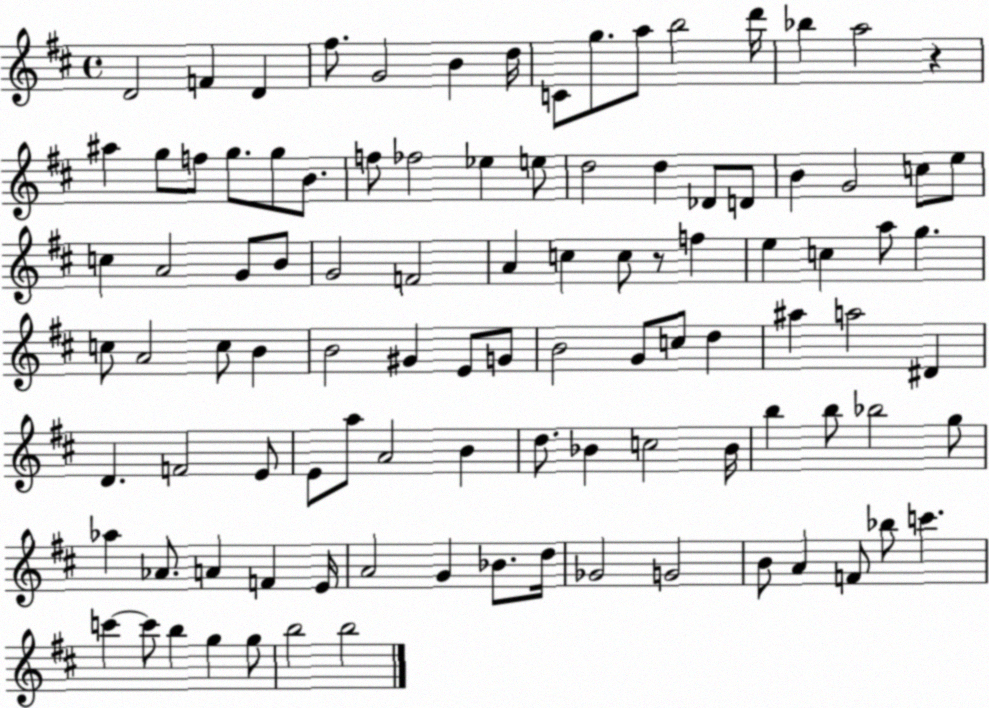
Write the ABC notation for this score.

X:1
T:
M:C
L:1/8
K:D
D4 =F2 D2 | f3/2 G4 B2 d/2 | =C g3/2 a b4 d'/2 | _b2 a4 z2 |
^a2 g =f g3/2 g B3/2 | =f _f4 _e2 =e | d4 d2 _D =D | B2 G4 =c e |
=c2 A4 G B | G4 =F4 | A2 =c2 =c z =f2 | e2 =c2 a g3 |
=c A4 =c B2 | B4 ^G2 E =G | B4 G =c d2 | ^a2 =a4 ^D2 |
D3 =F4 E | E a A4 B2 | d3/2 _B2 =c4 _B/2 | b2 b _b4 g |
_a2 _A3/2 =A2 =F2 E/2 | A4 G2 _B3/2 d/2 | _G4 =G4 | B A2 =F _b =c'3 |
=c'2- =c' b2 g2 g | b4 b4 |]